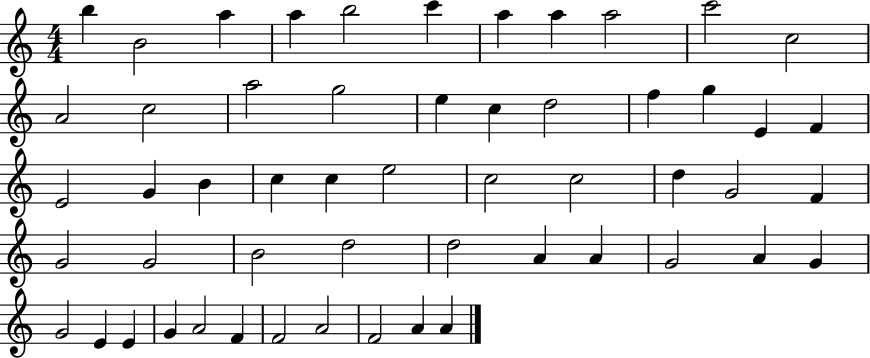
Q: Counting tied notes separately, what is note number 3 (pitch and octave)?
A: A5